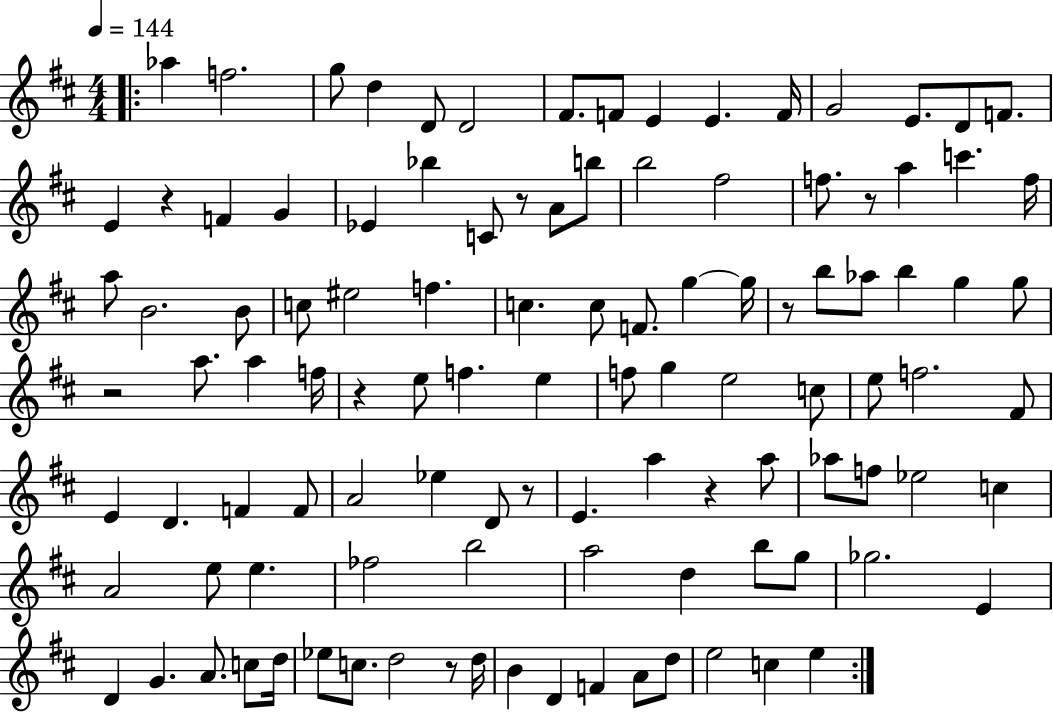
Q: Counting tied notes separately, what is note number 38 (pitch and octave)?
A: F4